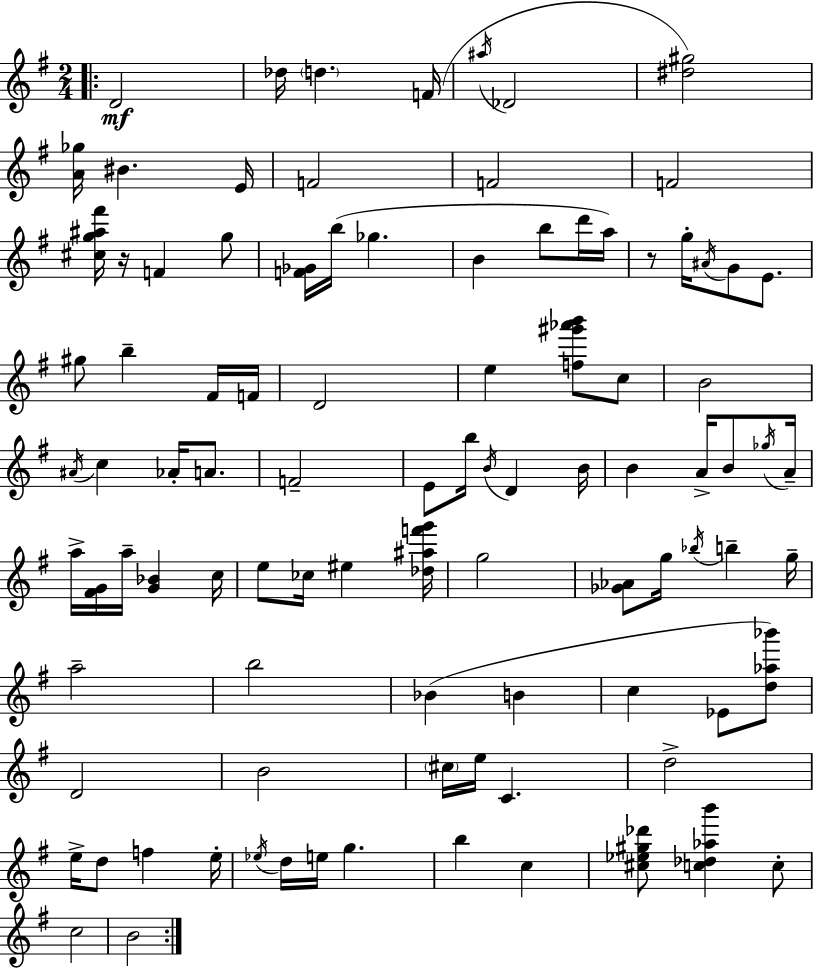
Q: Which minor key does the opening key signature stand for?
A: E minor